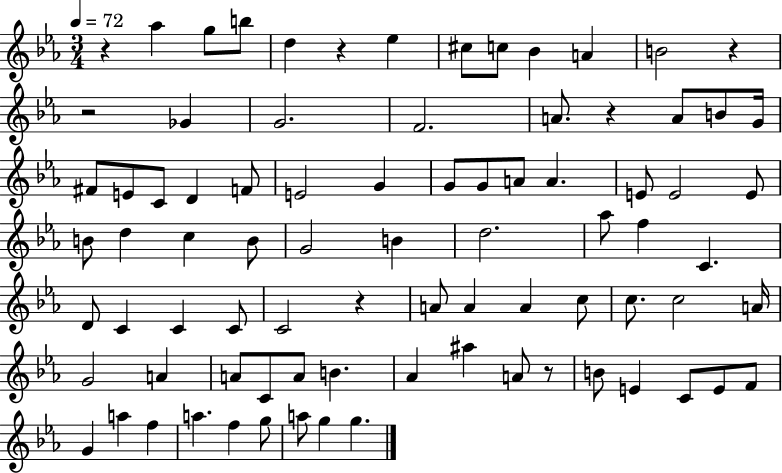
R/q Ab5/q G5/e B5/e D5/q R/q Eb5/q C#5/e C5/e Bb4/q A4/q B4/h R/q R/h Gb4/q G4/h. F4/h. A4/e. R/q A4/e B4/e G4/s F#4/e E4/e C4/e D4/q F4/e E4/h G4/q G4/e G4/e A4/e A4/q. E4/e E4/h E4/e B4/e D5/q C5/q B4/e G4/h B4/q D5/h. Ab5/e F5/q C4/q. D4/e C4/q C4/q C4/e C4/h R/q A4/e A4/q A4/q C5/e C5/e. C5/h A4/s G4/h A4/q A4/e C4/e A4/e B4/q. Ab4/q A#5/q A4/e R/e B4/e E4/q C4/e E4/e F4/e G4/q A5/q F5/q A5/q. F5/q G5/e A5/e G5/q G5/q.